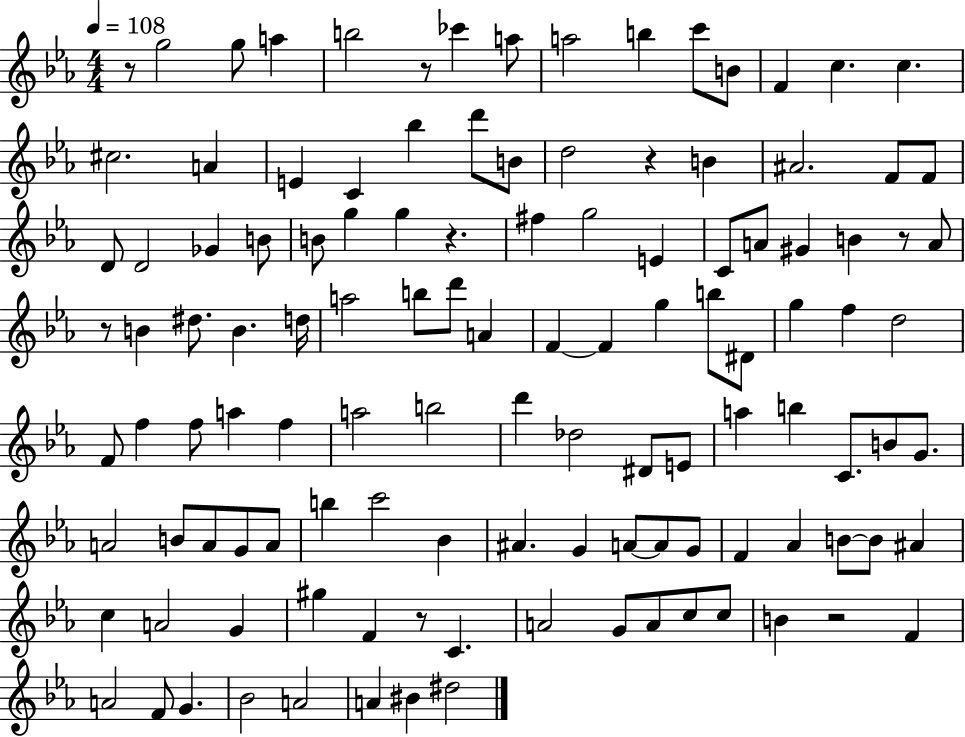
R/e G5/h G5/e A5/q B5/h R/e Cb6/q A5/e A5/h B5/q C6/e B4/e F4/q C5/q. C5/q. C#5/h. A4/q E4/q C4/q Bb5/q D6/e B4/e D5/h R/q B4/q A#4/h. F4/e F4/e D4/e D4/h Gb4/q B4/e B4/e G5/q G5/q R/q. F#5/q G5/h E4/q C4/e A4/e G#4/q B4/q R/e A4/e R/e B4/q D#5/e. B4/q. D5/s A5/h B5/e D6/e A4/q F4/q F4/q G5/q B5/e D#4/e G5/q F5/q D5/h F4/e F5/q F5/e A5/q F5/q A5/h B5/h D6/q Db5/h D#4/e E4/e A5/q B5/q C4/e. B4/e G4/e. A4/h B4/e A4/e G4/e A4/e B5/q C6/h Bb4/q A#4/q. G4/q A4/e A4/e G4/e F4/q Ab4/q B4/e B4/e A#4/q C5/q A4/h G4/q G#5/q F4/q R/e C4/q. A4/h G4/e A4/e C5/e C5/e B4/q R/h F4/q A4/h F4/e G4/q. Bb4/h A4/h A4/q B#4/q D#5/h